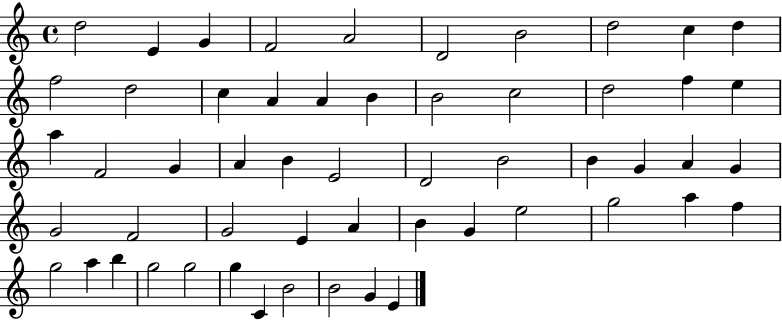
D5/h E4/q G4/q F4/h A4/h D4/h B4/h D5/h C5/q D5/q F5/h D5/h C5/q A4/q A4/q B4/q B4/h C5/h D5/h F5/q E5/q A5/q F4/h G4/q A4/q B4/q E4/h D4/h B4/h B4/q G4/q A4/q G4/q G4/h F4/h G4/h E4/q A4/q B4/q G4/q E5/h G5/h A5/q F5/q G5/h A5/q B5/q G5/h G5/h G5/q C4/q B4/h B4/h G4/q E4/q